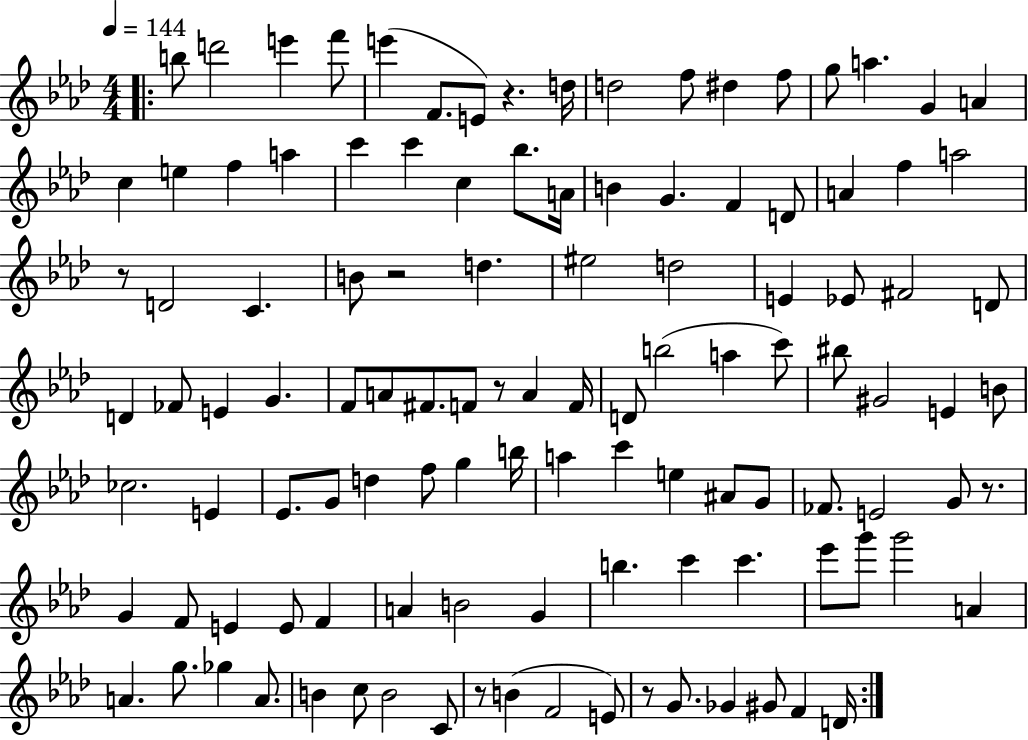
{
  \clef treble
  \numericTimeSignature
  \time 4/4
  \key aes \major
  \tempo 4 = 144
  \repeat volta 2 { \bar ".|:" b''8 d'''2 e'''4 f'''8 | e'''4( f'8. e'8) r4. d''16 | d''2 f''8 dis''4 f''8 | g''8 a''4. g'4 a'4 | \break c''4 e''4 f''4 a''4 | c'''4 c'''4 c''4 bes''8. a'16 | b'4 g'4. f'4 d'8 | a'4 f''4 a''2 | \break r8 d'2 c'4. | b'8 r2 d''4. | eis''2 d''2 | e'4 ees'8 fis'2 d'8 | \break d'4 fes'8 e'4 g'4. | f'8 a'8 fis'8. f'8 r8 a'4 f'16 | d'8 b''2( a''4 c'''8) | bis''8 gis'2 e'4 b'8 | \break ces''2. e'4 | ees'8. g'8 d''4 f''8 g''4 b''16 | a''4 c'''4 e''4 ais'8 g'8 | fes'8. e'2 g'8 r8. | \break g'4 f'8 e'4 e'8 f'4 | a'4 b'2 g'4 | b''4. c'''4 c'''4. | ees'''8 g'''8 g'''2 a'4 | \break a'4. g''8. ges''4 a'8. | b'4 c''8 b'2 c'8 | r8 b'4( f'2 e'8) | r8 g'8. ges'4 gis'8 f'4 d'16 | \break }
}